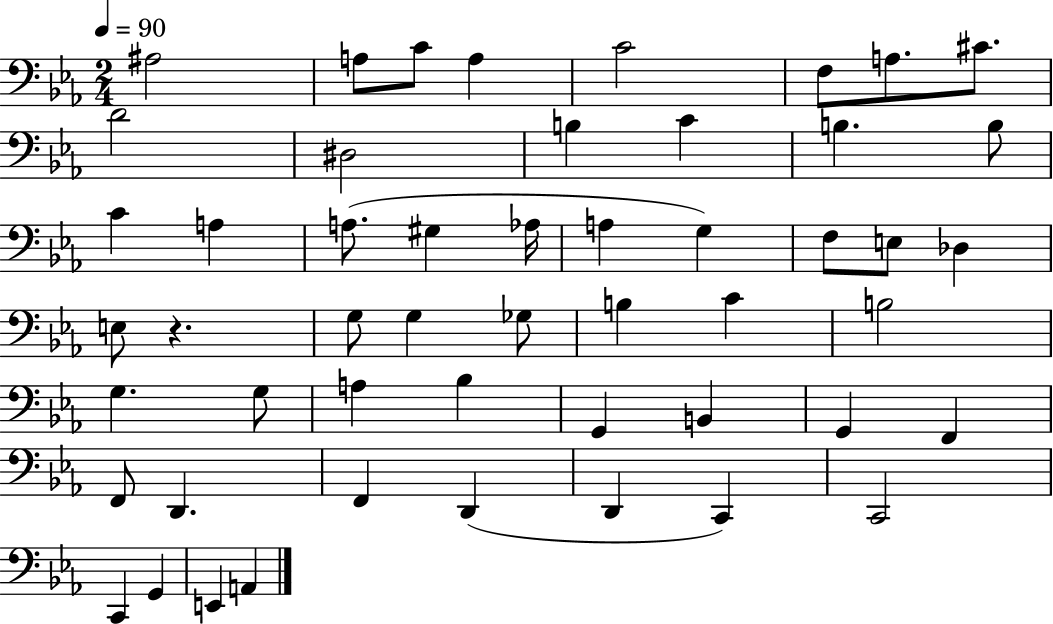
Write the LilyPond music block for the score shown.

{
  \clef bass
  \numericTimeSignature
  \time 2/4
  \key ees \major
  \tempo 4 = 90
  ais2 | a8 c'8 a4 | c'2 | f8 a8. cis'8. | \break d'2 | dis2 | b4 c'4 | b4. b8 | \break c'4 a4 | a8.( gis4 aes16 | a4 g4) | f8 e8 des4 | \break e8 r4. | g8 g4 ges8 | b4 c'4 | b2 | \break g4. g8 | a4 bes4 | g,4 b,4 | g,4 f,4 | \break f,8 d,4. | f,4 d,4( | d,4 c,4) | c,2 | \break c,4 g,4 | e,4 a,4 | \bar "|."
}